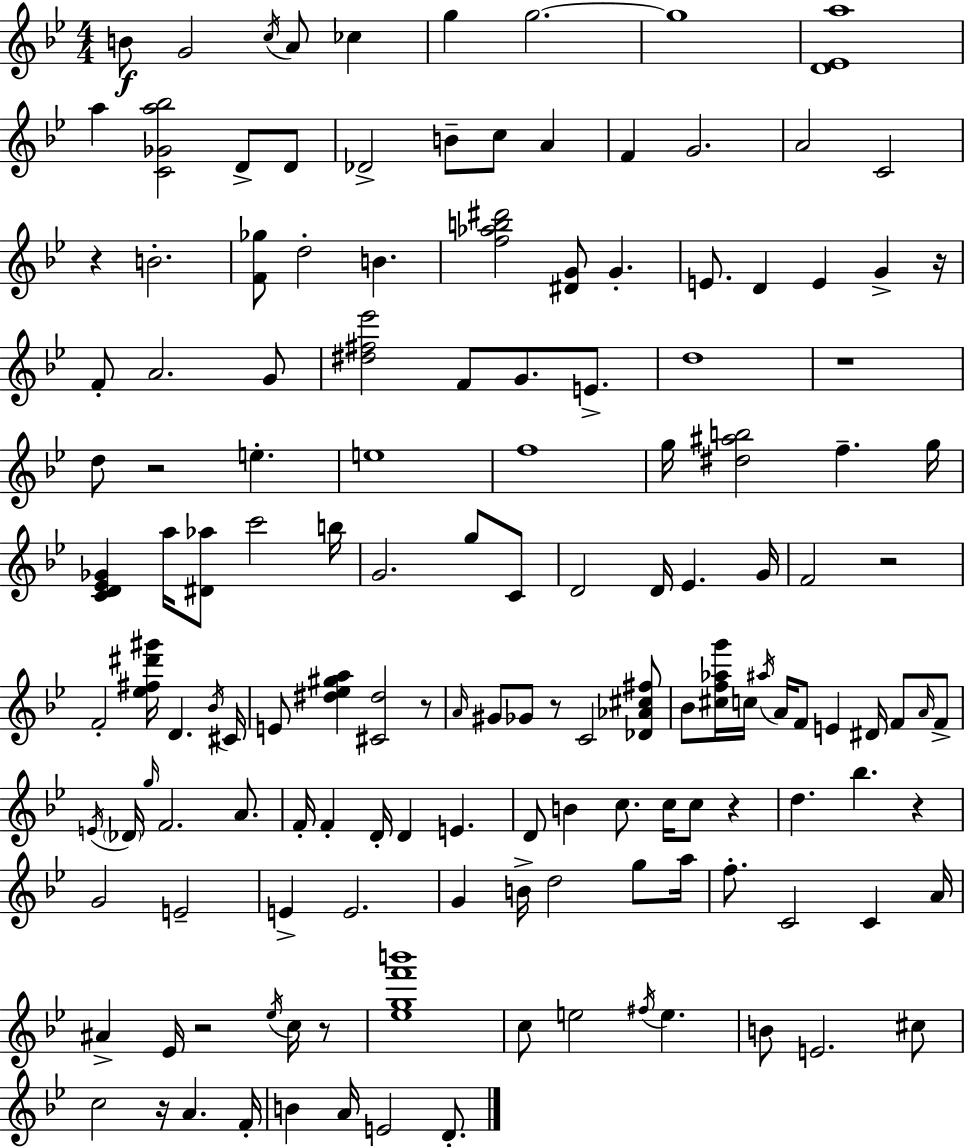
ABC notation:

X:1
T:
M:4/4
L:1/8
K:Gm
!f!=B G4 {/c/2} A _c2 | g2 g6- | g8 | [DEa]8 |
a2 [C_Gab]4 !accent!D D | !accent!_D4 !tenuto!=B c A2 | F2 G6 | A4 C4 |
z2 .=B6 | [F_g] .d4 =B3 | [f_a=b^d']4 [^DG] .G3 | =E3/2 D2 =E2 !accent!G2 z/2 |
.F A6 G | [^d^fe']4 =F G3/2 !accent!=E3/2 | d8 | z8 |
d z4 .=e3 | =e8 | f8 | g/2 [^d^a=b]4 !tenuto!f3 g/2 |
[CDE_G]2 a/2 [^D_a] c'4 =b/2 | G6 g C | D4 D/2 E3 G/2 | F4 z4 |
.F4 [e^f^d'^g']/2 =D3 {/B/2} ^C/2 | =E [^d_e^ga]2 [^C^d]4 z | {A/2} ^G _G z C4 [_D_A^c^f] | B [^cf_ag']/2 =c/2 {/^a/2} =A/2 F =E2 ^D/2 F {=A/2} !accent!F |
{/=E/2} _D/2 {g/2} F6 A3/2 | .F/2 .F2 .D/2 D2 =E3 | D =B2 c3/2 c/2 c z2 | d3 b3 z2 |
G4 !tenuto!=E4 | !accent!=E2 =E6 | G2 !accent!=B/2 d4 g a/2 | .f3/2 C4 C2 A/2 |
!accent!^A2 E/2 z4 {/e/2} c/2 z | [egf'=b']8 | c =e4 {/^f/2} =e3 | =B =E6 ^c |
c4 z/2 A3 .F/2 | =B2 A/2 =E4 .D3/2 |]